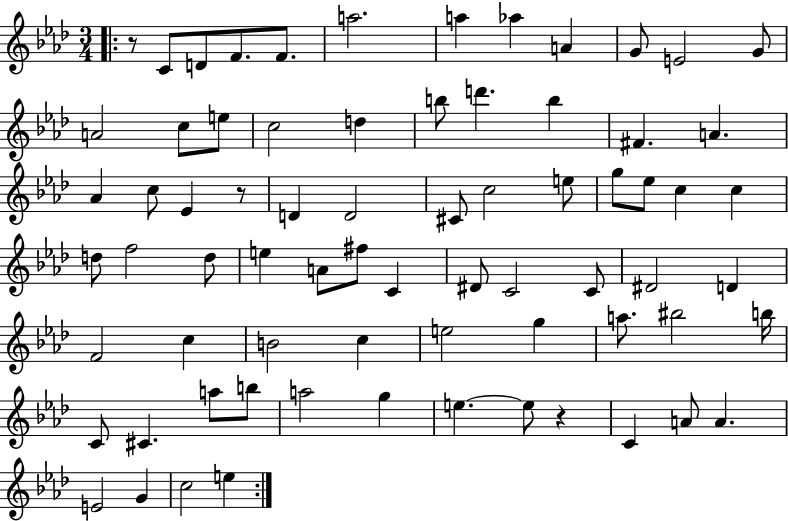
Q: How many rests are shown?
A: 3